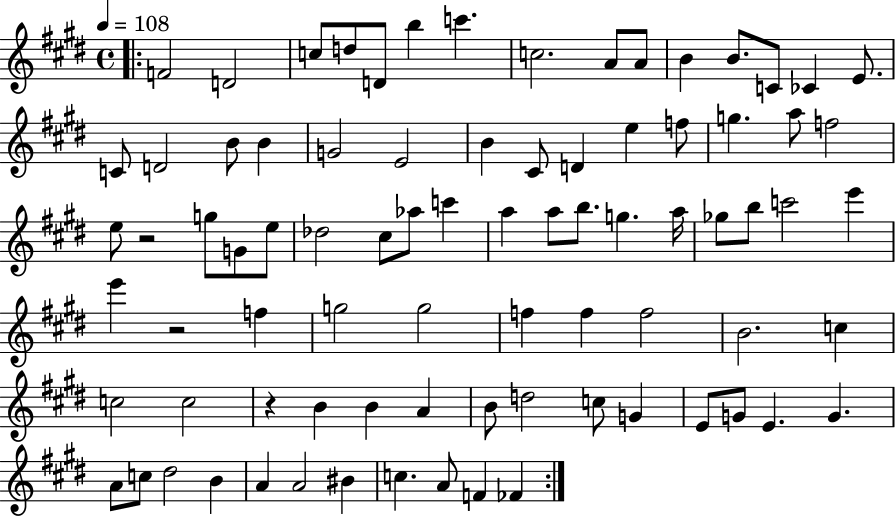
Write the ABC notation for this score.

X:1
T:
M:C
L:1/8
Q:1/4=108
K:E
|: =F4 =D4 | =c =d =D b2 =c'3 | =c6 A A | B2 B3/2 =C _C2 E3/2 |
=C =D4 B B2 | =G4 E4 | B2 C =D2 e2 =f | =g3 a =f4 |
e z4 =g =G e | _d4 c _a =c'2 | a2 a b3/2 =g3 a/2 | _g b =c'4 e'2 |
e'2 z4 =f2 | =g4 =g4 | =f2 =f2 =f4 | B6 =c2 |
=c4 =c4 | z2 B2 B2 A2 | B =d4 =c =G2 | E =G E3 =G3 |
A =c d4 B2 | A2 A4 ^B2 | =c3 A =F2 _F2 :|